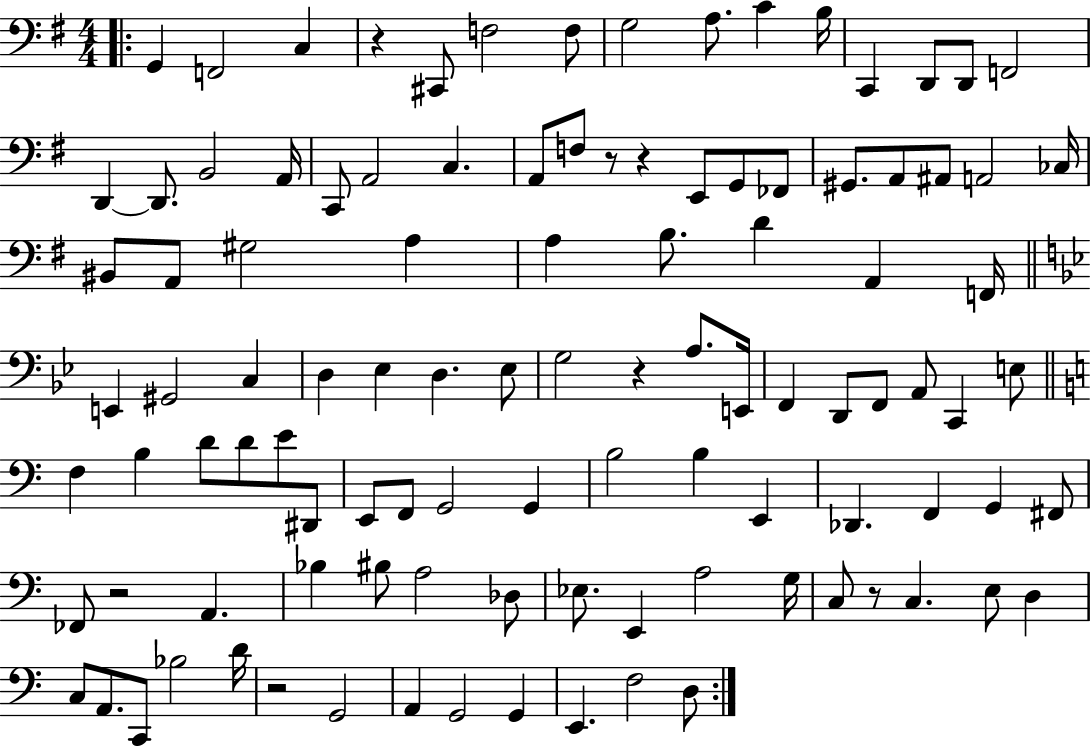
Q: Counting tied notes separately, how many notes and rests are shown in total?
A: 106